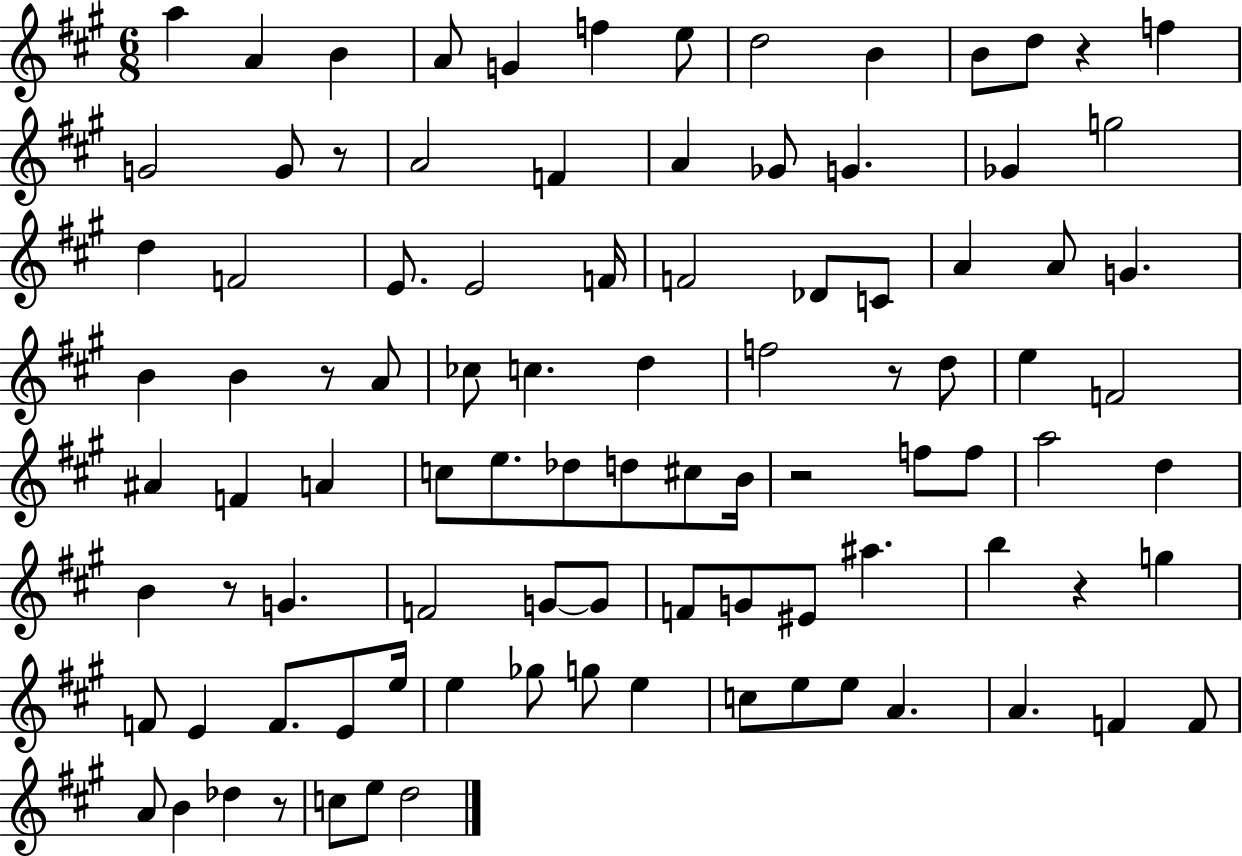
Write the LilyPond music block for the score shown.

{
  \clef treble
  \numericTimeSignature
  \time 6/8
  \key a \major
  a''4 a'4 b'4 | a'8 g'4 f''4 e''8 | d''2 b'4 | b'8 d''8 r4 f''4 | \break g'2 g'8 r8 | a'2 f'4 | a'4 ges'8 g'4. | ges'4 g''2 | \break d''4 f'2 | e'8. e'2 f'16 | f'2 des'8 c'8 | a'4 a'8 g'4. | \break b'4 b'4 r8 a'8 | ces''8 c''4. d''4 | f''2 r8 d''8 | e''4 f'2 | \break ais'4 f'4 a'4 | c''8 e''8. des''8 d''8 cis''8 b'16 | r2 f''8 f''8 | a''2 d''4 | \break b'4 r8 g'4. | f'2 g'8~ g'8 | f'8 g'8 eis'8 ais''4. | b''4 r4 g''4 | \break f'8 e'4 f'8. e'8 e''16 | e''4 ges''8 g''8 e''4 | c''8 e''8 e''8 a'4. | a'4. f'4 f'8 | \break a'8 b'4 des''4 r8 | c''8 e''8 d''2 | \bar "|."
}